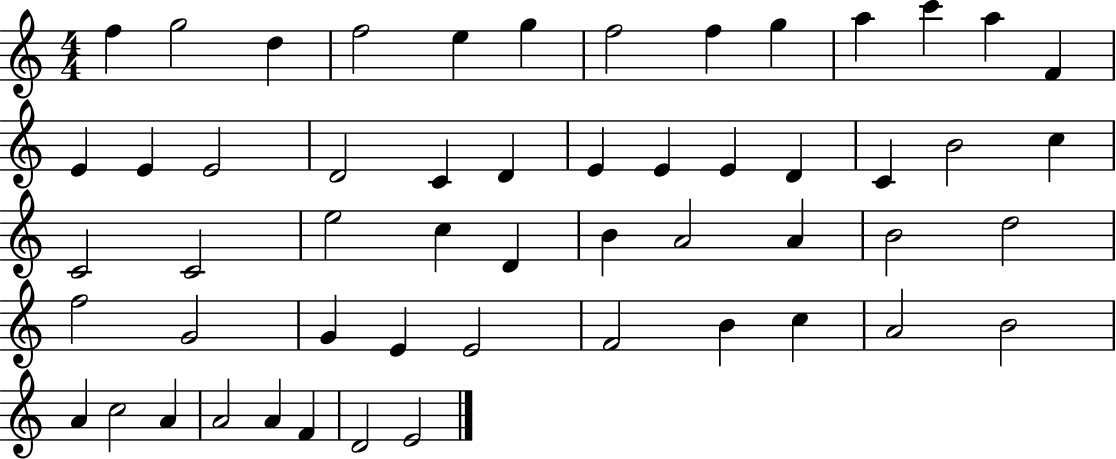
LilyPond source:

{
  \clef treble
  \numericTimeSignature
  \time 4/4
  \key c \major
  f''4 g''2 d''4 | f''2 e''4 g''4 | f''2 f''4 g''4 | a''4 c'''4 a''4 f'4 | \break e'4 e'4 e'2 | d'2 c'4 d'4 | e'4 e'4 e'4 d'4 | c'4 b'2 c''4 | \break c'2 c'2 | e''2 c''4 d'4 | b'4 a'2 a'4 | b'2 d''2 | \break f''2 g'2 | g'4 e'4 e'2 | f'2 b'4 c''4 | a'2 b'2 | \break a'4 c''2 a'4 | a'2 a'4 f'4 | d'2 e'2 | \bar "|."
}